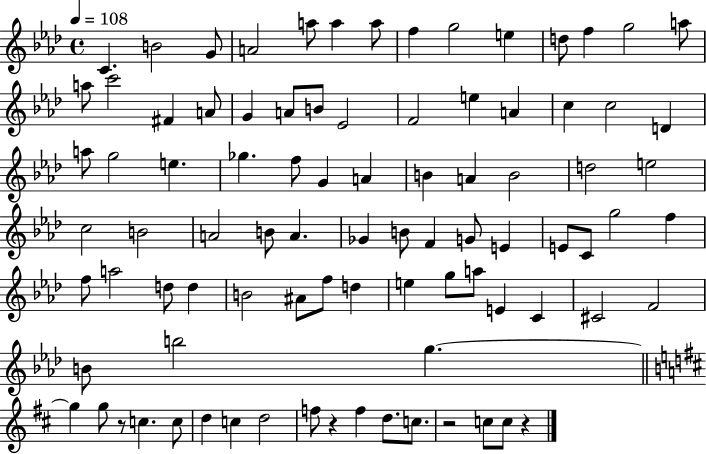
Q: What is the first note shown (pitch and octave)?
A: C4